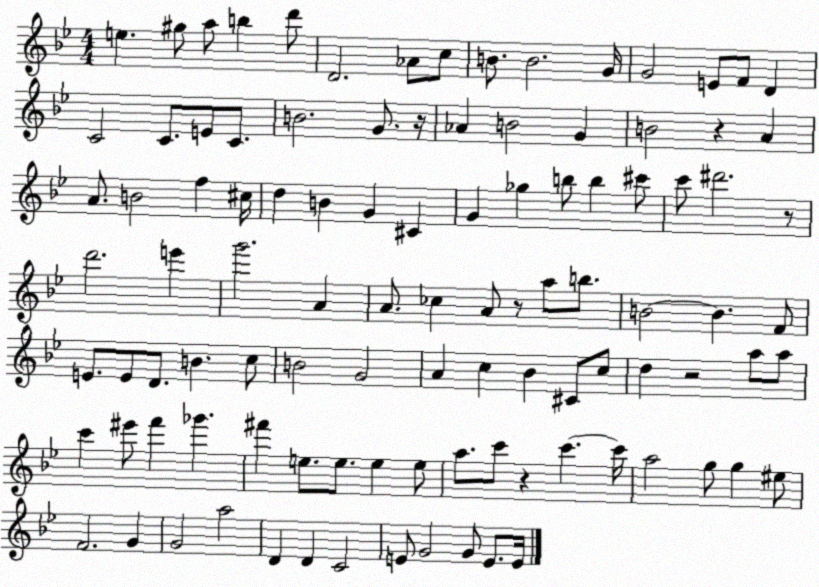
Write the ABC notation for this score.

X:1
T:
M:4/4
L:1/8
K:Bb
=e3 ^g a =b2 d' | D6 _A c | =B3/2 =B6 G/2 | G4 =E F D2 |
C4 C3/2 =E C3/2 | =B6 G3/2 z/2 | _A2 =B4 G2 | =B4 z2 A2 |
A3/2 =B4 f2 ^c/2 | d2 =B2 G2 ^C2 | G2 _g2 =b =b2 ^c' | c' ^d'6 z |
d'6 =e'2 | g'6 A2 | A3/2 _c2 A z a =b3/2 | =B4- =B3 F |
=E3/2 =E D3/2 =B3 c | =B4 G4 | A2 c2 B2 ^C =c | d2 z4 a a |
c'2 ^e' f'2 _g'3 | ^f'2 =e3/2 =e3/2 =e2 =e | a3/2 c' z2 c'3- c'/2 | a4 g g2 ^e |
F6 G2 | G4 a4 | D2 D2 C4 | =E G4 G =E3/2 =E/2 |]